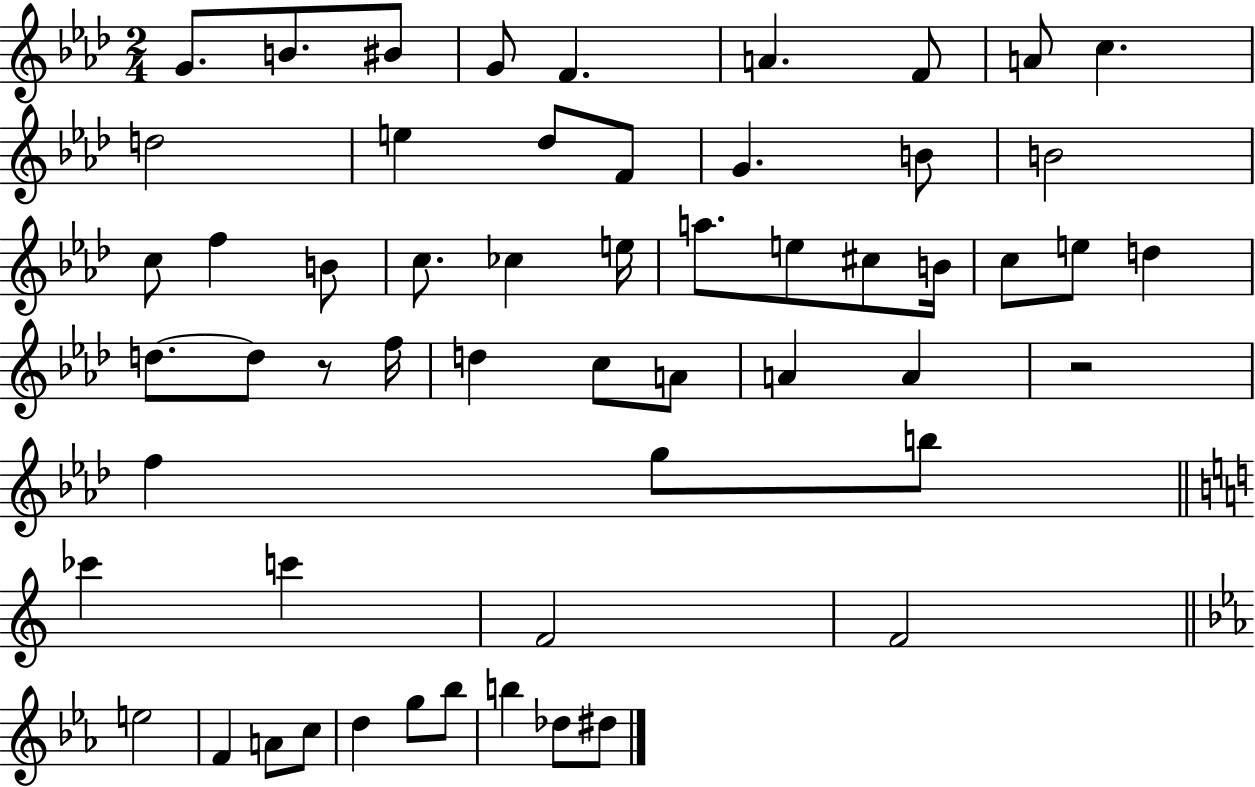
{
  \clef treble
  \numericTimeSignature
  \time 2/4
  \key aes \major
  g'8. b'8. bis'8 | g'8 f'4. | a'4. f'8 | a'8 c''4. | \break d''2 | e''4 des''8 f'8 | g'4. b'8 | b'2 | \break c''8 f''4 b'8 | c''8. ces''4 e''16 | a''8. e''8 cis''8 b'16 | c''8 e''8 d''4 | \break d''8.~ d''8 r8 f''16 | d''4 c''8 a'8 | a'4 a'4 | r2 | \break f''4 g''8 b''8 | \bar "||" \break \key a \minor ces'''4 c'''4 | f'2 | f'2 | \bar "||" \break \key ees \major e''2 | f'4 a'8 c''8 | d''4 g''8 bes''8 | b''4 des''8 dis''8 | \break \bar "|."
}